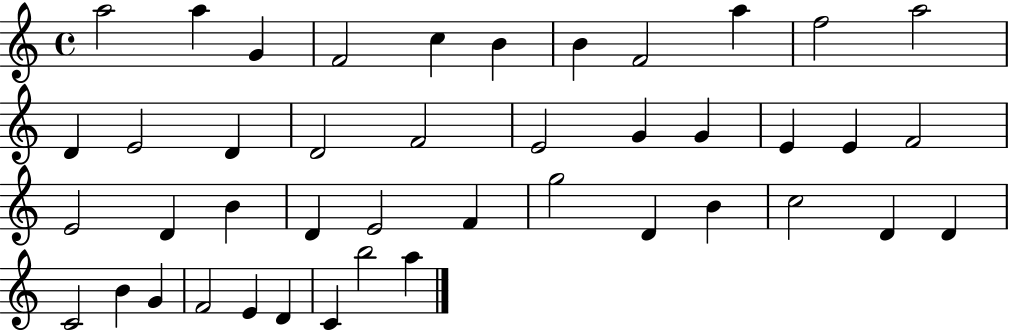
X:1
T:
M:C
L:1/8
K:C
a4 a2 G2 | F4 c2 B2 | B2 F4 a2 | f4 a4 |
D2 E4 D2 | D4 F4 | E4 G2 G2 | E2 E2 F4 |
E4 D2 B2 | D2 E4 F2 | g4 D2 B2 | c4 D2 D2 |
C4 B2 G2 | F4 E2 D2 | C2 b4 a2 |]